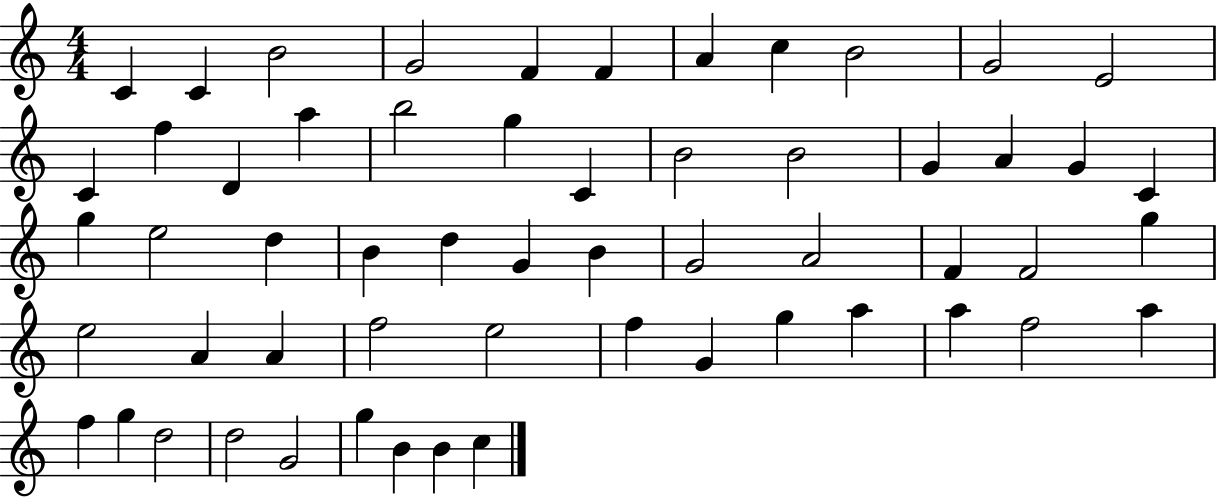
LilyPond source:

{
  \clef treble
  \numericTimeSignature
  \time 4/4
  \key c \major
  c'4 c'4 b'2 | g'2 f'4 f'4 | a'4 c''4 b'2 | g'2 e'2 | \break c'4 f''4 d'4 a''4 | b''2 g''4 c'4 | b'2 b'2 | g'4 a'4 g'4 c'4 | \break g''4 e''2 d''4 | b'4 d''4 g'4 b'4 | g'2 a'2 | f'4 f'2 g''4 | \break e''2 a'4 a'4 | f''2 e''2 | f''4 g'4 g''4 a''4 | a''4 f''2 a''4 | \break f''4 g''4 d''2 | d''2 g'2 | g''4 b'4 b'4 c''4 | \bar "|."
}